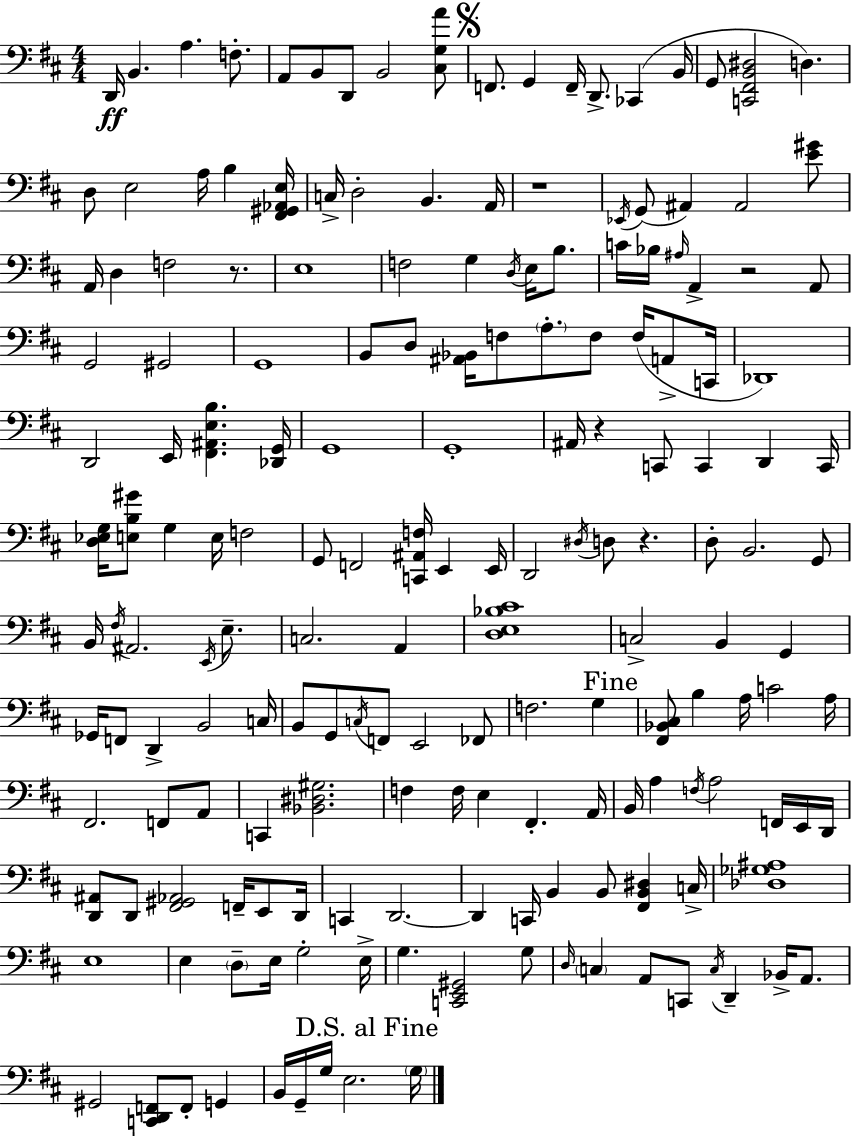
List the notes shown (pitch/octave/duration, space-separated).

D2/s B2/q. A3/q. F3/e. A2/e B2/e D2/e B2/h [C#3,G3,A4]/e F2/e. G2/q F2/s D2/e. Cb2/q B2/s G2/e [C2,F#2,B2,D#3]/h D3/q. D3/e E3/h A3/s B3/q [F#2,G#2,Ab2,E3]/s C3/s D3/h B2/q. A2/s R/w {Eb2/s} G2/e A#2/q A#2/h [E4,G#4]/e A2/s D3/q F3/h R/e. E3/w F3/h G3/q {D3/s} E3/s B3/e. C4/s Bb3/s {A#3/s} A2/q R/h A2/e G2/h G#2/h G2/w B2/e D3/e [A#2,Bb2]/s F3/e A3/e. F3/e F3/s A2/e C2/s Db2/w D2/h E2/s [F#2,A#2,E3,B3]/q. [Db2,G2]/s G2/w G2/w A#2/s R/q C2/e C2/q D2/q C2/s [D3,Eb3,G3]/s [E3,B3,G#4]/e G3/q E3/s F3/h G2/e F2/h [C2,A#2,F3]/s E2/q E2/s D2/h {D#3/s} D3/e R/q. D3/e B2/h. G2/e B2/s {F#3/s} A#2/h. {E2/s} E3/e. C3/h. A2/q [D3,E3,Bb3,C#4]/w C3/h B2/q G2/q Gb2/s F2/e D2/q B2/h C3/s B2/e G2/e {C3/s} F2/e E2/h Fb2/e F3/h. G3/q [F#2,Bb2,C#3]/e B3/q A3/s C4/h A3/s F#2/h. F2/e A2/e C2/q [Bb2,D#3,G#3]/h. F3/q F3/s E3/q F#2/q. A2/s B2/s A3/q {F3/s} A3/h F2/s E2/s D2/s [D2,A#2]/e D2/e [F#2,G#2,Ab2]/h F2/s E2/e D2/s C2/q D2/h. D2/q C2/s B2/q B2/e [F#2,B2,D#3]/q C3/s [Db3,Gb3,A#3]/w E3/w E3/q D3/e E3/s G3/h E3/s G3/q. [C2,E2,G#2]/h G3/e {D3/s} C3/q A2/e C2/e {C3/s} D2/q Bb2/s A2/e. G#2/h [C2,D2,F2]/e F2/e G2/q B2/s G2/s G3/s E3/h. G3/s